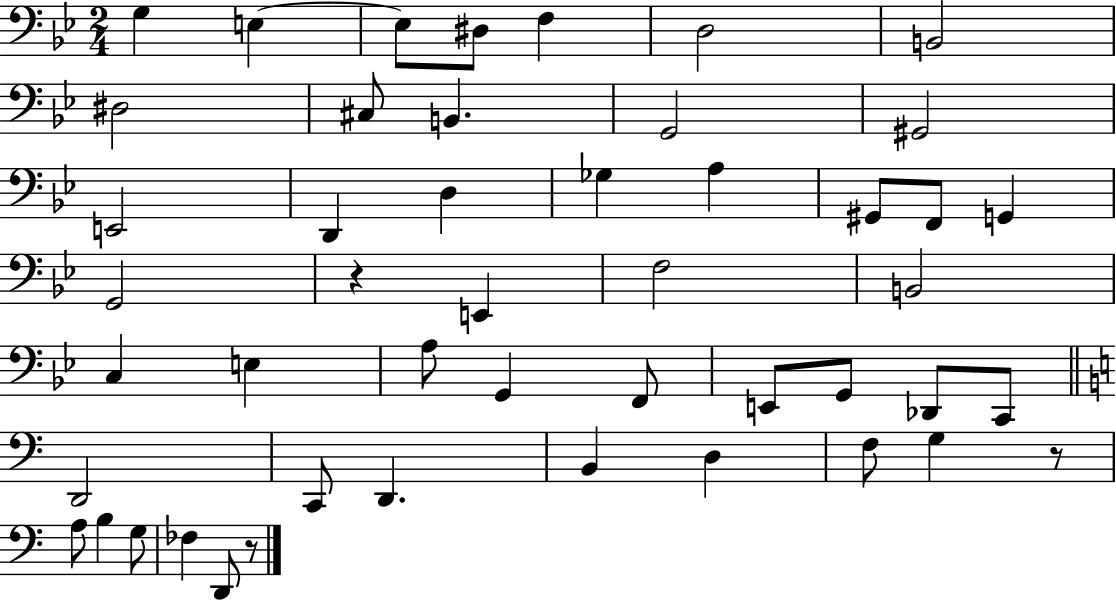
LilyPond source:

{
  \clef bass
  \numericTimeSignature
  \time 2/4
  \key bes \major
  g4 e4~ | e8 dis8 f4 | d2 | b,2 | \break dis2 | cis8 b,4. | g,2 | gis,2 | \break e,2 | d,4 d4 | ges4 a4 | gis,8 f,8 g,4 | \break g,2 | r4 e,4 | f2 | b,2 | \break c4 e4 | a8 g,4 f,8 | e,8 g,8 des,8 c,8 | \bar "||" \break \key c \major d,2 | c,8 d,4. | b,4 d4 | f8 g4 r8 | \break a8 b4 g8 | fes4 d,8 r8 | \bar "|."
}